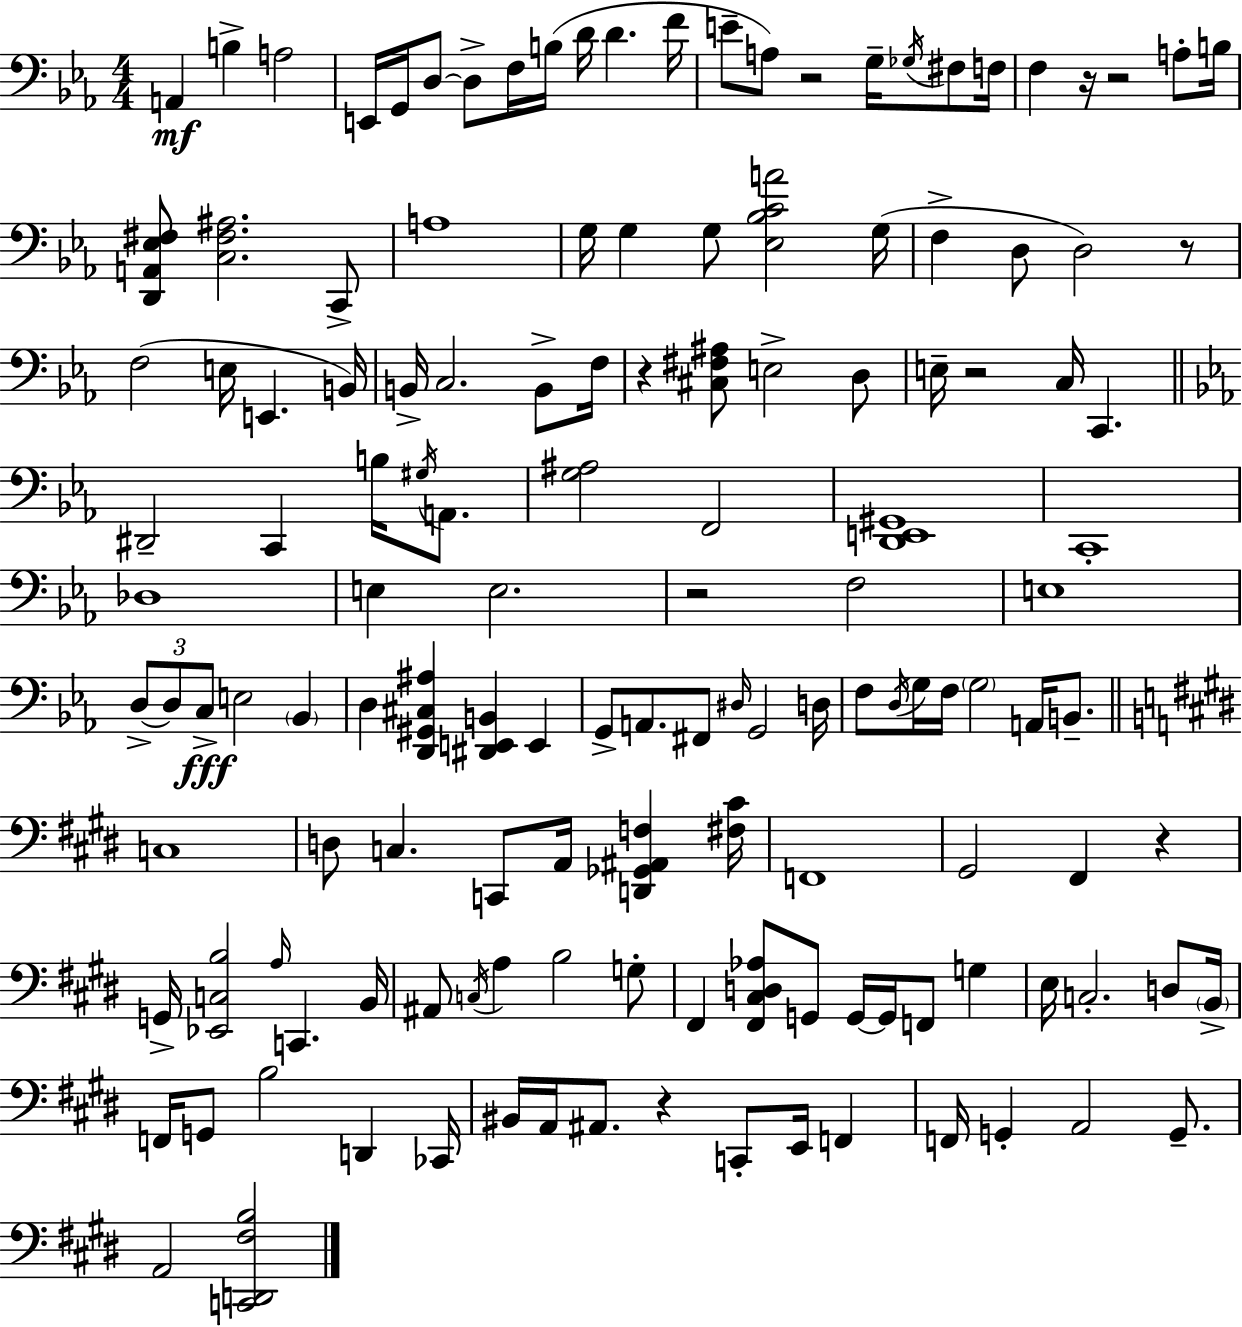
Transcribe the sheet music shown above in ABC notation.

X:1
T:
M:4/4
L:1/8
K:Eb clef=bass
!mf!=A,,2 !accent!=B,2 =A,4 | =E,,/2 G,,/2 D,- !accent!D, F,/2 (=B,/2 D/2 D3 F/2 | !tenuto!=E =A,) z4 !tenuto!G,/2 {/_G,/2} ^F, =F,/2 | F,2 z/2 z4 .=A, =B,/2 |
[D,,=A,,E,^F,] [C,^F,^A,]6 !accent!C,, | =A,8 | G,/2 G,2 G, [E,B,C=A]4 (G,/2 | !accent!F,2 D, D,4) z |
(F,4 =E,/2 =E,,3 =B,,/2) | !accent!=B,,/2 C,6 !accent!=B,, F,/2 | z2 [^C,^F,^A,] !accent!=E,4 D, | !tenuto!=E,/2 z4 C,/2 C,,3 ||
K:Eb clef=bass
!tenuto!^D,,4 C,,2 =B,/2 {/^G,/2} =A,,3/2 | [G,^A,]4 F,,4 | [D,,=E,,^G,,]8 | .C,,8 |
_D,8 | =E,2 =E,6 | z4 F,4 | =E,8 |
(3!accent!D,- D, !fff!!accent!C, =E,4 B,,2 | D,2 [D,,^G,,^C,^A,]2 [^D,,=E,,=B,,]2 =E,,2 | !accent!G,, =A,,3/2 ^F,, {^D,/2} G,,4 =D,/2 | F, {/D,/2} G,/2 F,/2 G,4 =A,,/2 !tenuto!=B,,3/2 ||
K:E clef=bass
=C,8 | =D, =C,3 =C,, A,,/2 [=D,,_G,,^A,,=F,]2 [^F,^C]/2 | =F,,8 | G,,4 F,,2 z2 |
!accent!=G,,/2 [_E,,=C,B,]4 {A,/2} =C,,3 B,,/2 | ^A,, {/=C,/2} =A,2 B,4 .=G, | F,,2 [F,,C,=D,_A,] =G,, =G,,/2- =G,,/2 =F,, =G,2 | E,/2 .=C,6 =D, !accent!B,,/2 |
=F,,/2 =G,, B,4 =D,,2 _C,,/2 | ^B,,/2 A,,/2 ^A,,3/2 z2 .=C,, E,,/2 =F,,2 | =F,,/2 .=G,,2 A,,4 !tenuto!=G,,3/2 | A,,4 [=C,,=D,,F,B,]4 |]